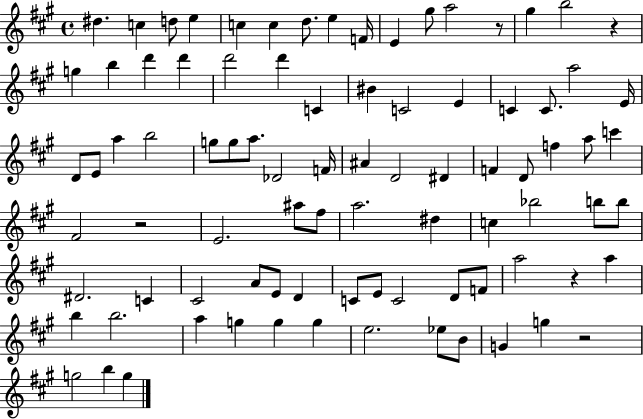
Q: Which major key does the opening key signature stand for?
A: A major